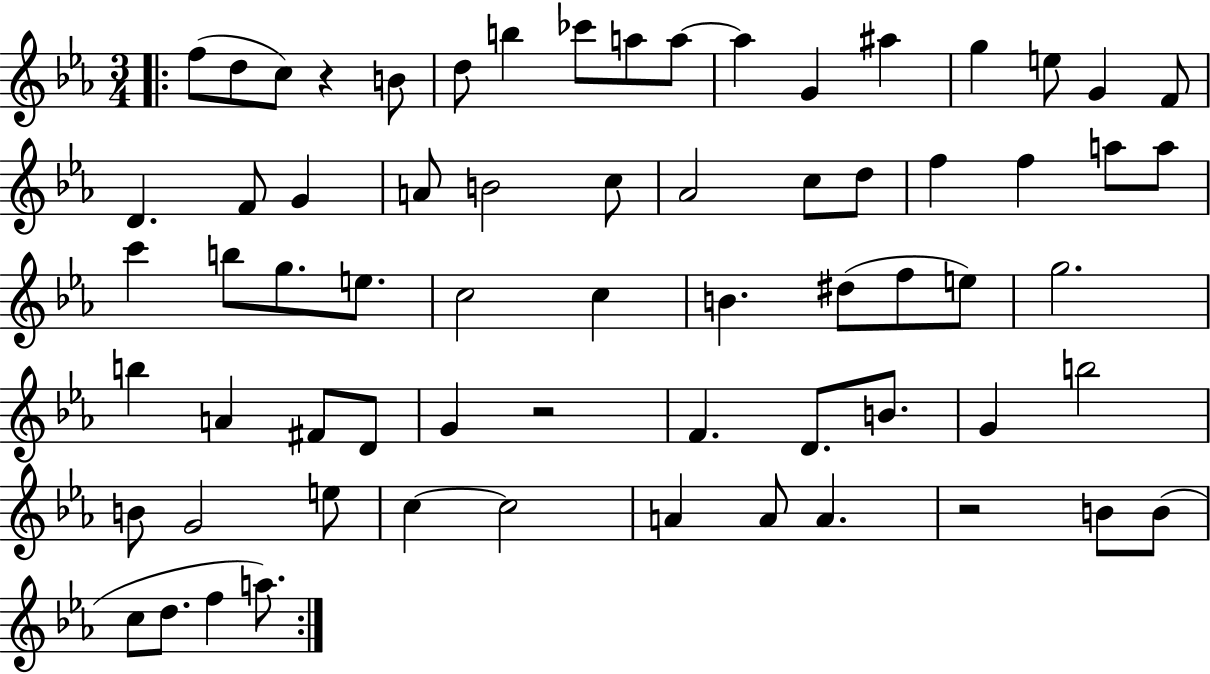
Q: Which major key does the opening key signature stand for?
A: Eb major